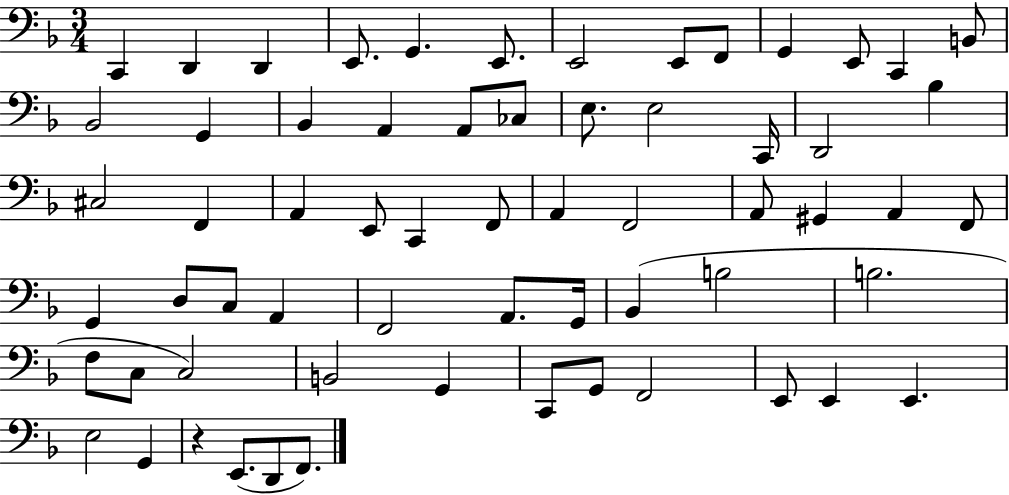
X:1
T:
M:3/4
L:1/8
K:F clef=bass
C,,2 D,,2 D,,2 | E,,3/2 G,,3 E,,3/2 | E,,4 E,, F,, | G,,2 E,, C,,2 =B,, |
B,,4 G,,2 | B,,2 A,,2 A,, _C, | E,3/2 E,4 C,,/2 | D,,4 B,2 |
^C,4 F,,2 | A,,2 E,, C,,2 F,, | A,,2 F,,4 | A,, ^G,,2 A,,2 F,, |
G,,2 D, C, A,,2 | F,,4 A,,3/2 G,,/2 | (B,,2 =B,4 | =B,6 |
F, C, C,4) | =B,,4 G,,2 | C,, G,, F,,4 | E,, E,,2 E,,3 |
E,4 G,,2 | z2 (E,,3/2 D,, F,,3/2) |]